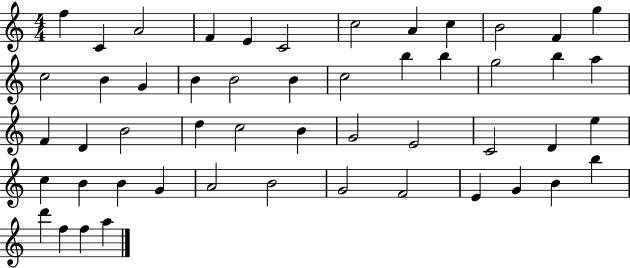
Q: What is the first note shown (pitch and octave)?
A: F5